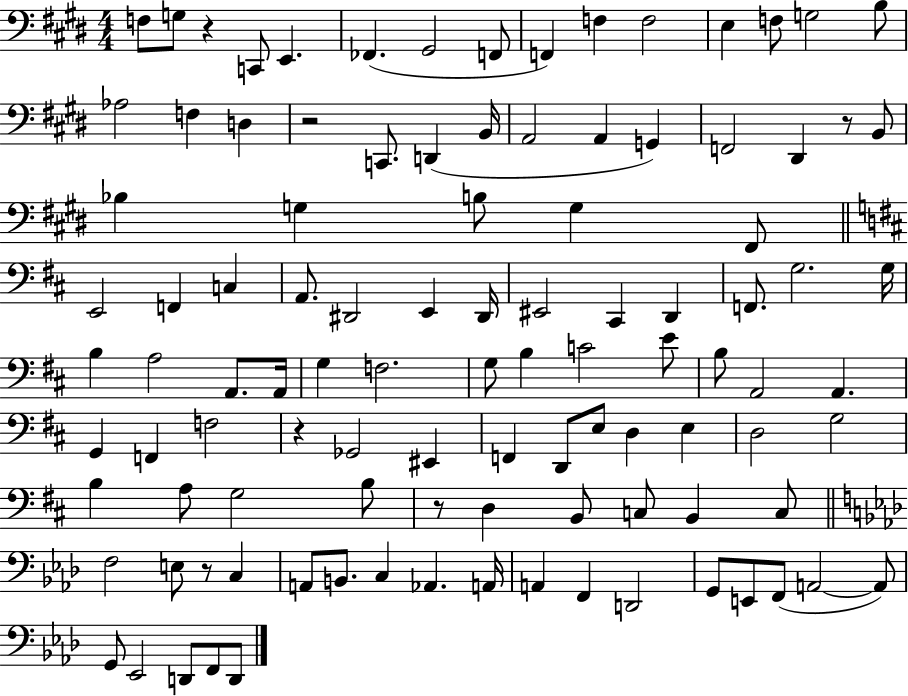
{
  \clef bass
  \numericTimeSignature
  \time 4/4
  \key e \major
  f8 g8 r4 c,8 e,4. | fes,4.( gis,2 f,8 | f,4) f4 f2 | e4 f8 g2 b8 | \break aes2 f4 d4 | r2 c,8. d,4( b,16 | a,2 a,4 g,4) | f,2 dis,4 r8 b,8 | \break bes4 g4 b8 g4 fis,8 | \bar "||" \break \key b \minor e,2 f,4 c4 | a,8. dis,2 e,4 dis,16 | eis,2 cis,4 d,4 | f,8. g2. g16 | \break b4 a2 a,8. a,16 | g4 f2. | g8 b4 c'2 e'8 | b8 a,2 a,4. | \break g,4 f,4 f2 | r4 ges,2 eis,4 | f,4 d,8 e8 d4 e4 | d2 g2 | \break b4 a8 g2 b8 | r8 d4 b,8 c8 b,4 c8 | \bar "||" \break \key aes \major f2 e8 r8 c4 | a,8 b,8. c4 aes,4. a,16 | a,4 f,4 d,2 | g,8 e,8 f,8( a,2~ a,8) | \break g,8 ees,2 d,8 f,8 d,8 | \bar "|."
}